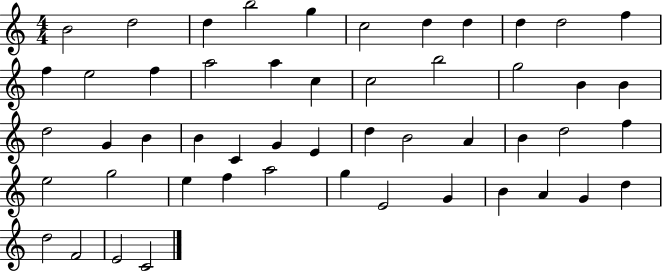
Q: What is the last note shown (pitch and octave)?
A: C4